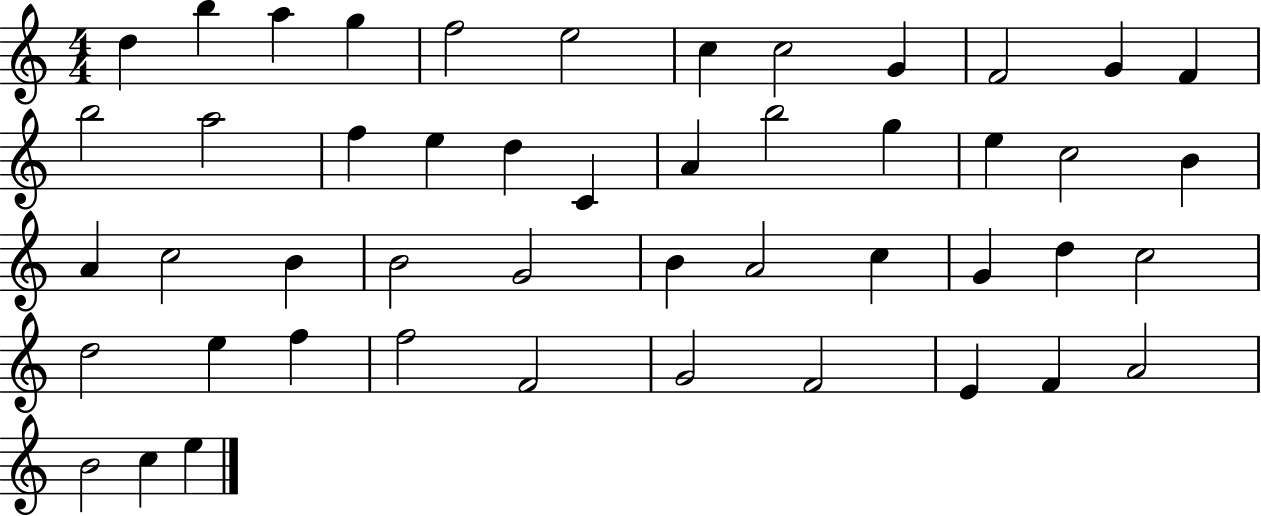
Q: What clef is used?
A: treble